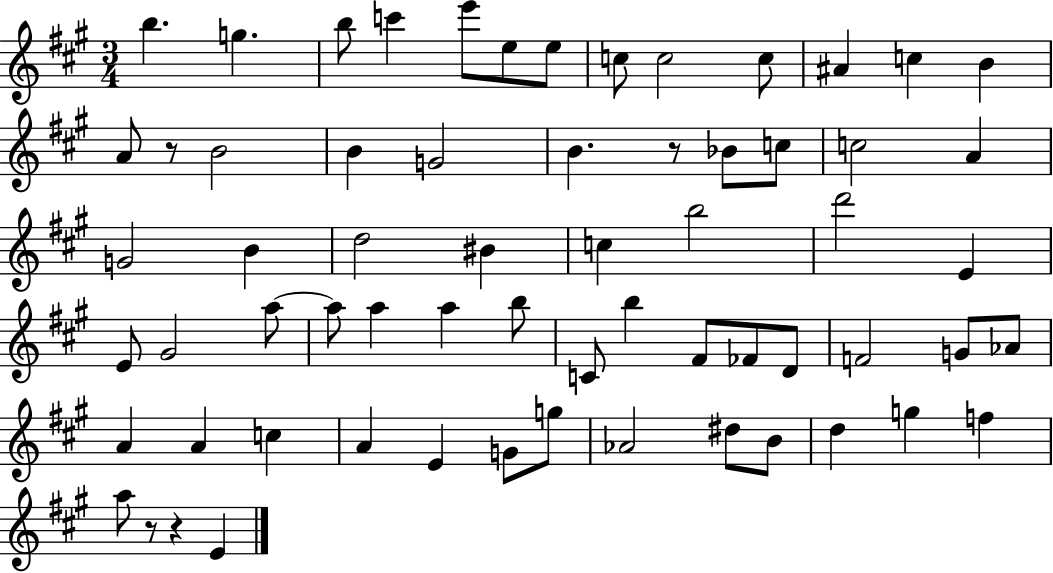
{
  \clef treble
  \numericTimeSignature
  \time 3/4
  \key a \major
  b''4. g''4. | b''8 c'''4 e'''8 e''8 e''8 | c''8 c''2 c''8 | ais'4 c''4 b'4 | \break a'8 r8 b'2 | b'4 g'2 | b'4. r8 bes'8 c''8 | c''2 a'4 | \break g'2 b'4 | d''2 bis'4 | c''4 b''2 | d'''2 e'4 | \break e'8 gis'2 a''8~ | a''8 a''4 a''4 b''8 | c'8 b''4 fis'8 fes'8 d'8 | f'2 g'8 aes'8 | \break a'4 a'4 c''4 | a'4 e'4 g'8 g''8 | aes'2 dis''8 b'8 | d''4 g''4 f''4 | \break a''8 r8 r4 e'4 | \bar "|."
}